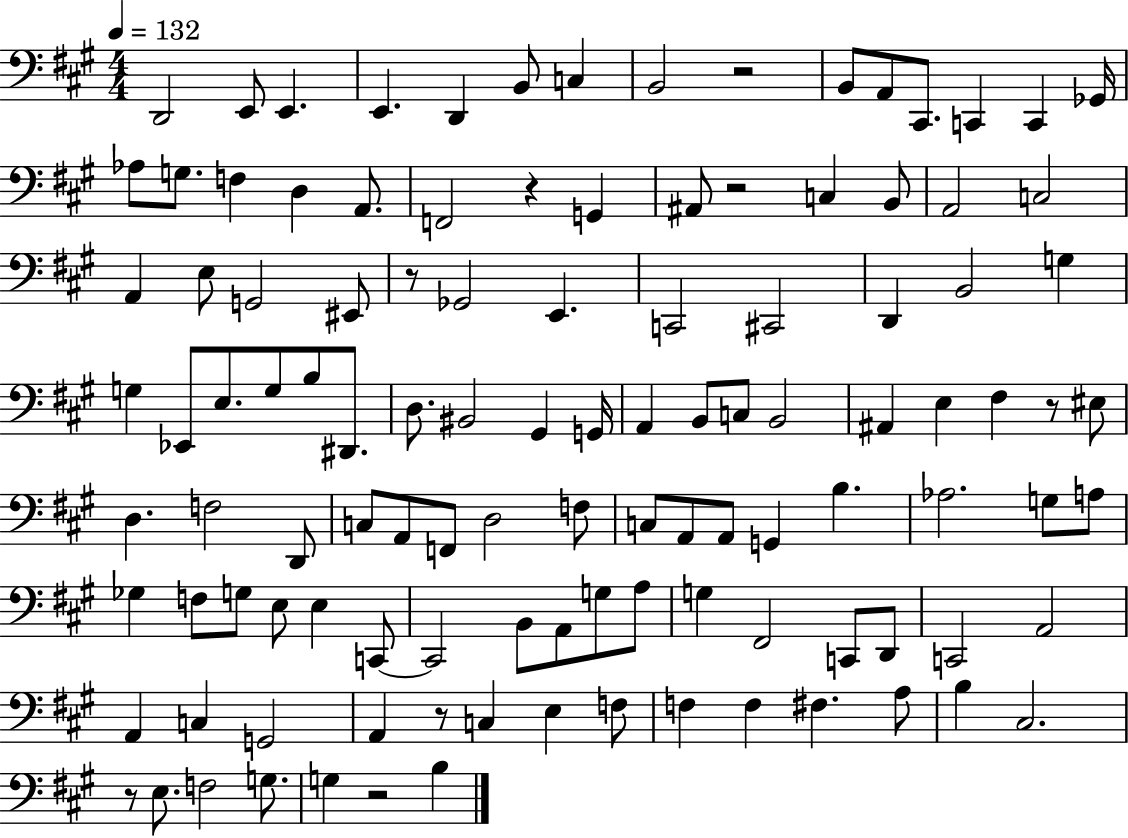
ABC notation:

X:1
T:
M:4/4
L:1/8
Q:1/4=132
K:A clef=bass
D,,4 E,, E,,3 | E,,3 D,,2 B,, =C,2 | B,,4 z4 | B,, A,, C,,3/2 =C,,2 =C,,2 _G,,/2 |
_A, =G,3/2 =F,2 D,2 =A,,3/2 | =F,,4 z2 =G,,2 | ^A,, z4 =C,2 B,, | A,,4 =C,4 |
A,,2 E, =G,,4 ^E,, | z _G,,4 E,,3 | =C,,4 ^C,,4 | D,,2 B,,4 =G,2 |
=G,2 _E,, =E,3/2 =G, B, ^D,,3/2 | D,3/2 ^B,,4 G,,2 =G,,/2 | A,,2 B,, =C, B,,4 | ^A,,2 E,2 F,2 z ^E, |
D,3 =F,4 D,, | =C, A,, =F,, D,4 =F, | =C, A,, A,, =G,,2 B,3 | _A,6 =G, =A, |
_G,2 =F, =G, E, E,2 =C,,- | =C,,4 B,, A,, =G, A, | =G,2 F,,4 =C,, D,, | =C,,4 A,,4 |
A,,2 =C,2 =G,,4 | A,,2 z =C,2 E,2 =F, | =F,2 =F,2 ^F,3 A, | B,2 C,6 |
z E,3/2 =F,4 =G,3/2 | =G,2 z4 B,2 |]